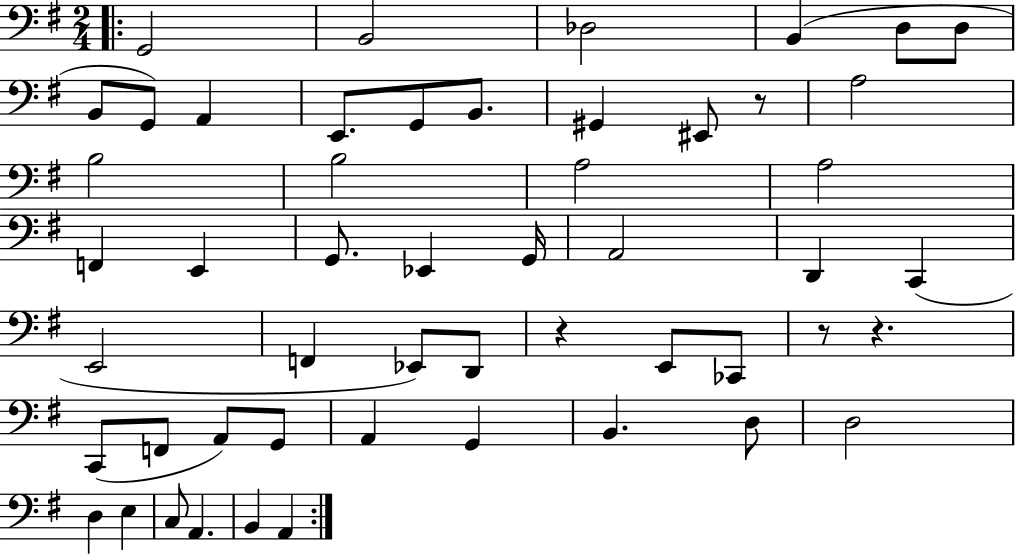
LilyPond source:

{
  \clef bass
  \numericTimeSignature
  \time 2/4
  \key g \major
  \repeat volta 2 { \bar ".|:" g,2 | b,2 | des2 | b,4( d8 d8 | \break b,8 g,8) a,4 | e,8. g,8 b,8. | gis,4 eis,8 r8 | a2 | \break b2 | b2 | a2 | a2 | \break f,4 e,4 | g,8. ees,4 g,16 | a,2 | d,4 c,4( | \break e,2 | f,4 ees,8) d,8 | r4 e,8 ces,8 | r8 r4. | \break c,8( f,8 a,8) g,8 | a,4 g,4 | b,4. d8 | d2 | \break d4 e4 | c8 a,4. | b,4 a,4 | }
}